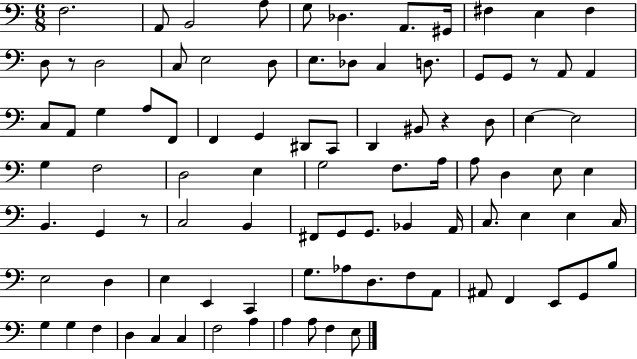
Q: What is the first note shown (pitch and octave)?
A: F3